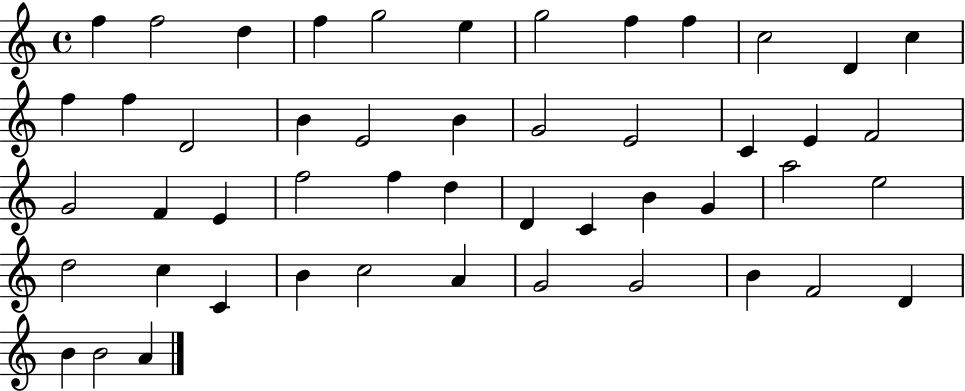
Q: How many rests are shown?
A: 0